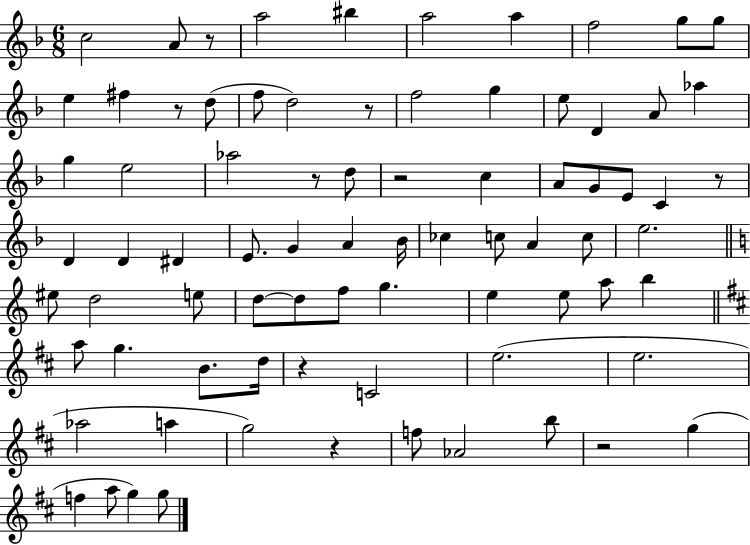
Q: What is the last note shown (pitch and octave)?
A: G5